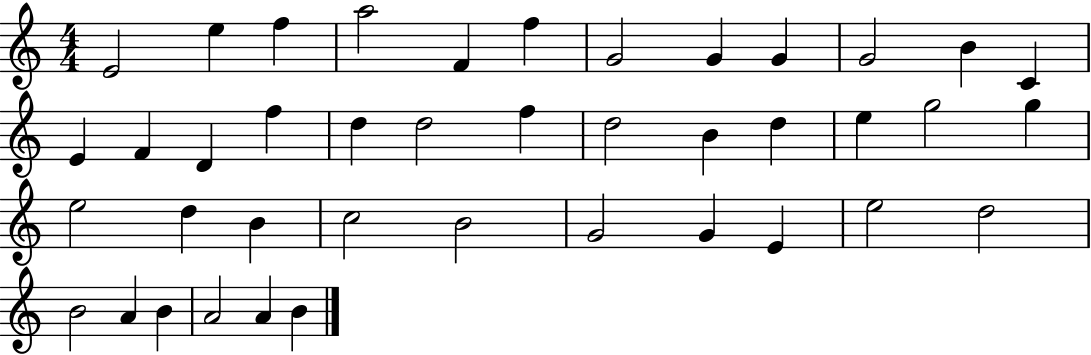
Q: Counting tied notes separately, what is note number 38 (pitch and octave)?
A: B4